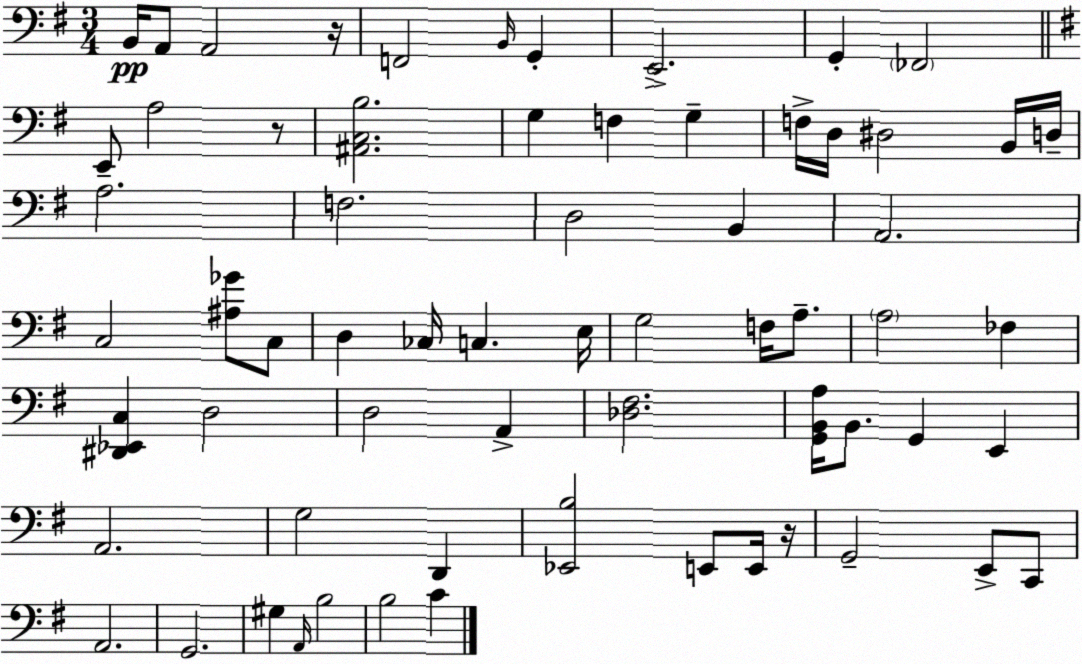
X:1
T:
M:3/4
L:1/8
K:G clef=bass
!pp!B,,/2 A,, A,,4 z/2 | =F,,4 {B,,/2} .G,,2 | !accent!E,,6 | .G,,2 _F,,4 ||
K:G clef=bass
!tenuto!E,, A,4 z | [^A,,C,B,]6 | G,2 =F,2 !tenuto!G,2 | !accent!=F,/2 D,/2 ^D,4 B,,/2 !tenuto!=D,/2 |
A,6 | =F,6 | D,4 B,,2 | A,,6 |
C,4 [^A,_G] C, | D,2 _C,/2 =C,3 E,/2 | G,4 =F,/2 !tenuto!A,3/2 | A,4 _F,2 |
[^D,,_E,,C,]2 =D,4 | D,4 !accent!A,,2 | [_D,F,]6 | [G,,B,,A,]/2 B,,3/2 G,,2 E,,2 |
A,,6 | G,4 D,,2 | [_E,,B,]4 =E,, =E,,/2 z/2 | !tenuto!G,,4 !accent!E,, C,, |
A,,6 | G,,6 | ^G,2 {A,,/2} B,4 | B,4 C2 |]